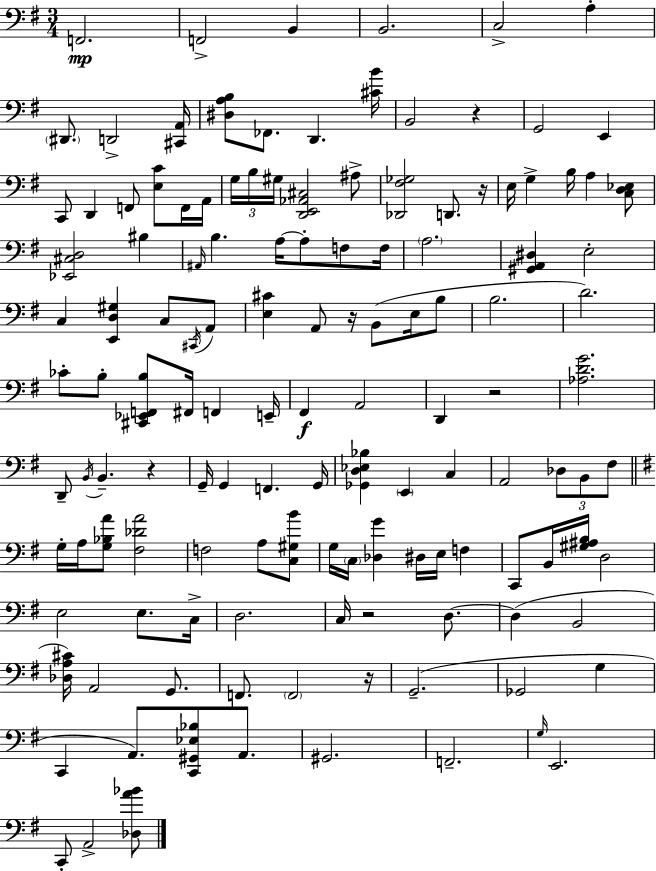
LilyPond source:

{
  \clef bass
  \numericTimeSignature
  \time 3/4
  \key e \minor
  f,2.\mp | f,2-> b,4 | b,2. | c2-> a4-. | \break \parenthesize dis,8. d,2-> <cis, a,>16 | <dis a b>8 fes,8. d,4. <cis' b'>16 | b,2 r4 | g,2 e,4 | \break c,8 d,4 f,8 <e c'>8 f,16 a,16 | \tuplet 3/2 { g16 b16 gis16 } <d, e, aes, cis>2 ais8-> | <des, fis ges>2 d,8. r16 | e16 g4-> b16 a4 <c d ees>8 | \break <ees, cis d>2 bis4 | \grace { ais,16 } b4. a16~ a8-. f8 f16 | \parenthesize a2. | <gis, a, dis>4 e2-. | \break c4 <e, d gis>4 c8 \acciaccatura { cis,16 } a,8 | <e cis'>4 a,8 r16 b,8( e16 b8 | b2. | d'2.) | \break ces'8-. b8-. <cis, ees, f, b>8 fis,16 f,4 e,16-- | fis,4\f a,2 | d,4 r2 | <aes d' g'>2. | \break d,8-- \acciaccatura { b,16 } b,4.-- r4 | g,16-- g,4 f,4. g,16 | <ges, d ees bes>4 \parenthesize e,4 c4 | a,2 \tuplet 3/2 { des8 b,8 fis8 } | \break \bar "||" \break \key g \major g16-. a16 <g bes a'>8 <fis des' a'>2 | f2 a8 <c gis b'>8 | g16 \parenthesize c16 <des g'>4 dis16 e16 f4 | c,8 b,16 <gis ais b>16 d2 | \break e2 e8. c16-> | d2. | c16 r2 d8.~ | d4( b,2 | \break <des a cis'>16) a,2 g,8. | f,8. \parenthesize f,2 r16 | g,2.--( | ges,2 g4 | \break c,4 a,8.) <c, gis, ees bes>8 a,8. | gis,2. | f,2.-- | \grace { g16 } e,2. | \break c,8-. a,2-> <des a' bes'>8 | \bar "|."
}